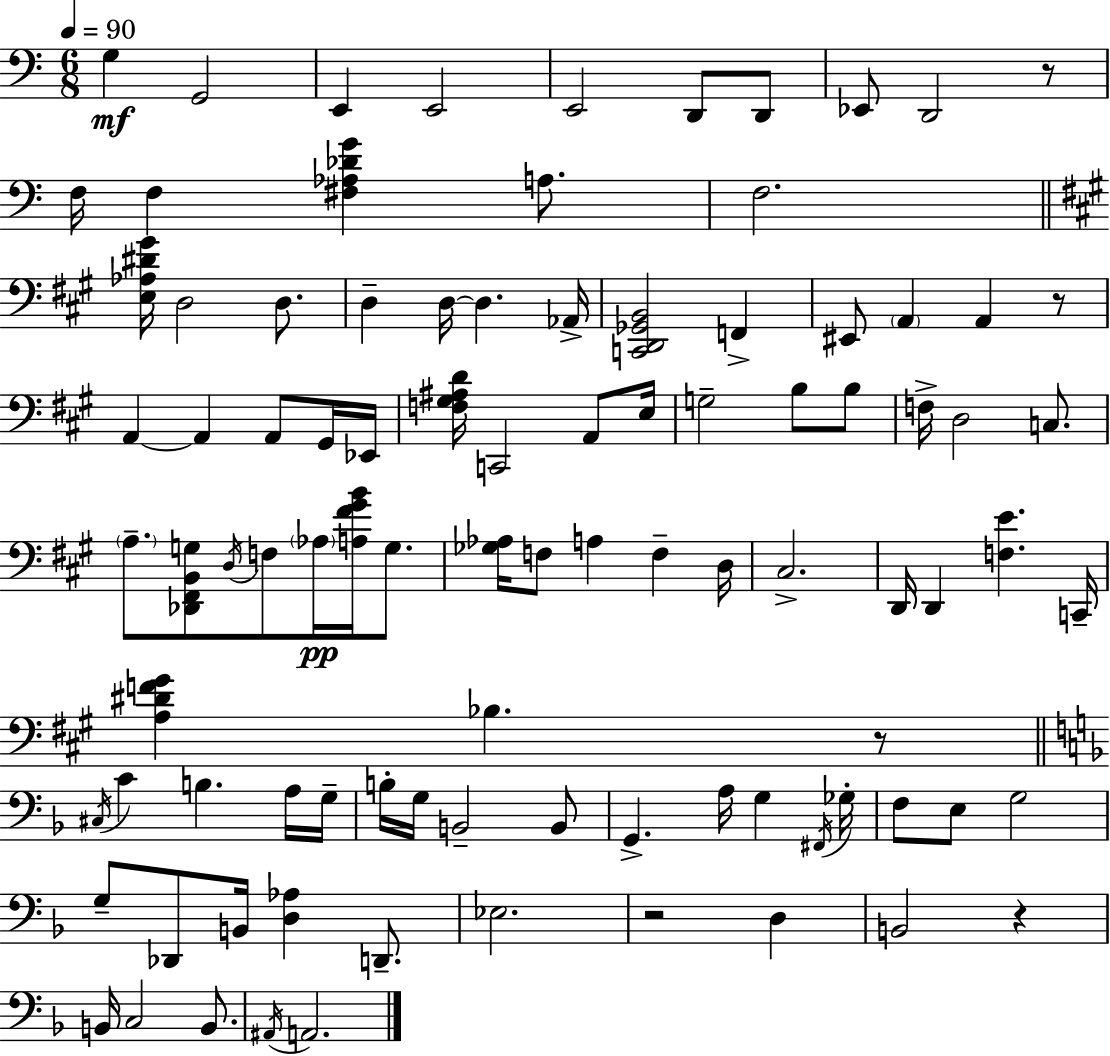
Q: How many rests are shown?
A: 5